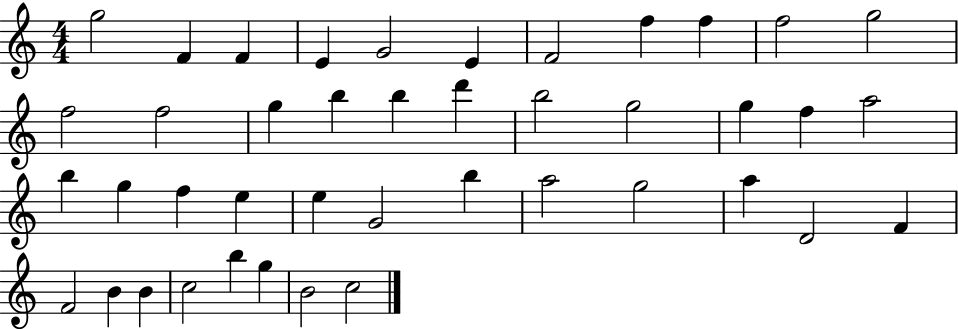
X:1
T:
M:4/4
L:1/8
K:C
g4 F2 F2 | E2 G4 E2 | F4 f2 f2 | f4 g4 |
f4 f4 | g2 b2 b2 d'2 | b4 g4 | g2 f2 a4 |
b2 g2 f2 e2 | e2 G4 b2 | a4 g4 | a2 D4 F2 |
F4 B2 B2 | c4 b2 g2 | B4 c4 |]